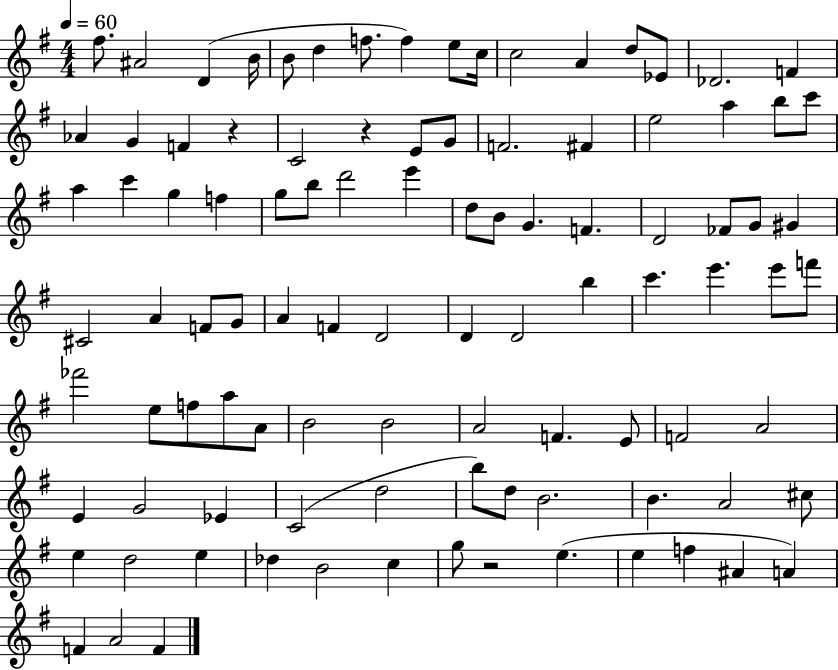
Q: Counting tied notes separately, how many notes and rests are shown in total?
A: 99